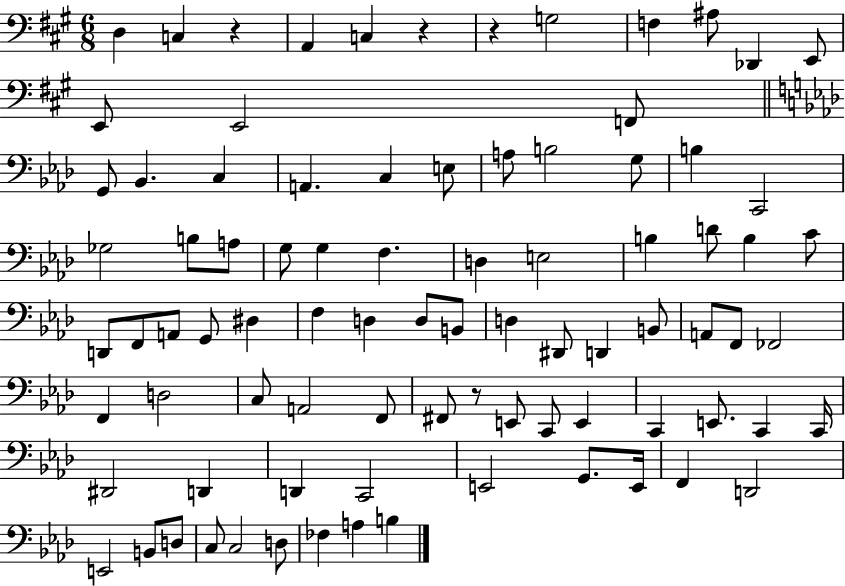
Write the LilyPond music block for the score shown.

{
  \clef bass
  \numericTimeSignature
  \time 6/8
  \key a \major
  d4 c4 r4 | a,4 c4 r4 | r4 g2 | f4 ais8 des,4 e,8 | \break e,8 e,2 f,8 | \bar "||" \break \key aes \major g,8 bes,4. c4 | a,4. c4 e8 | a8 b2 g8 | b4 c,2 | \break ges2 b8 a8 | g8 g4 f4. | d4 e2 | b4 d'8 b4 c'8 | \break d,8 f,8 a,8 g,8 dis4 | f4 d4 d8 b,8 | d4 dis,8 d,4 b,8 | a,8 f,8 fes,2 | \break f,4 d2 | c8 a,2 f,8 | fis,8 r8 e,8 c,8 e,4 | c,4 e,8. c,4 c,16 | \break dis,2 d,4 | d,4 c,2 | e,2 g,8. e,16 | f,4 d,2 | \break e,2 b,8 d8 | c8 c2 d8 | fes4 a4 b4 | \bar "|."
}